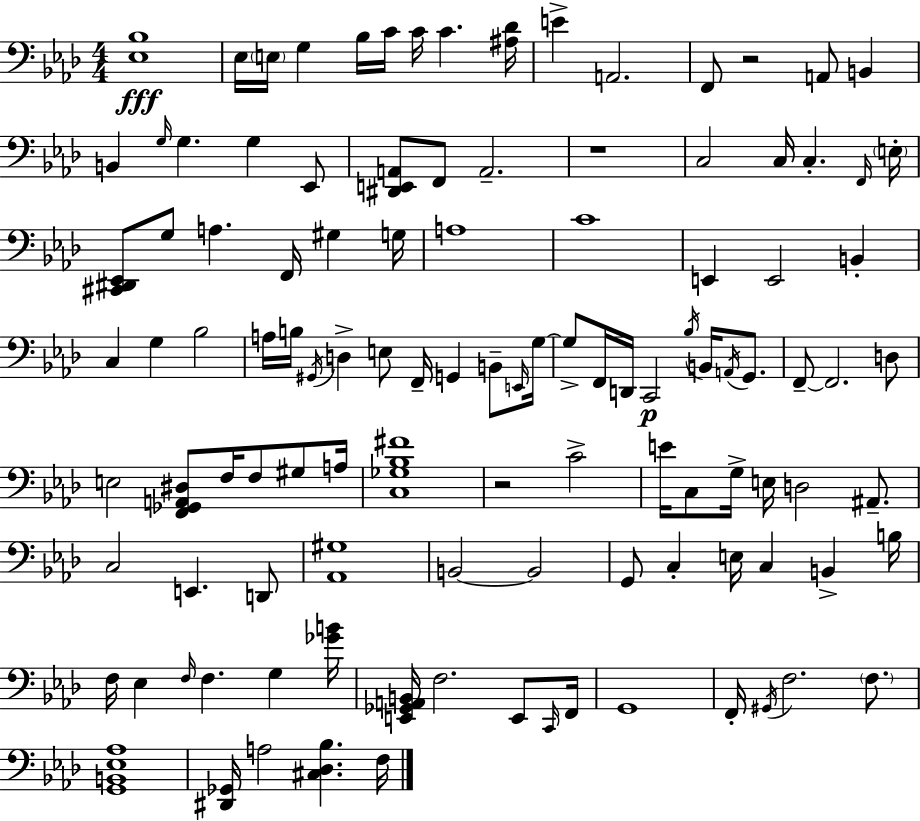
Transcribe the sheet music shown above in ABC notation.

X:1
T:
M:4/4
L:1/8
K:Fm clef=bass
!fff![E,B,]8 | E,/2 =E,/2 G,2 B,/2 C/2 C/2 C3 [^A,D]/2 | !accent!=E2 =A,,6 | F,, z4 =A,, =B,,2 |
=B,,2 {G,/2} G,3 G,2 E,, | [^D,,=E,,=A,,] F,, !tenuto!=A,,6 | z8 | C,4 C,/2 .C,3 {F,,/2} .=E,/2 |
[^C,,^D,,E,,] G, =A,3 F,,/2 ^G,2 =G,/2 | =A,8 | C8 | =E,,2 =E,,4 .=B,,2 |
C,2 G,2 B,4 | =A,/2 =B,/2 {/^G,,/2} !accent!=D,2 =E, !tenuto!F,,/2 =G,,2 !tenuto!=B,, {=E,,/2} =G,/2- | !accent!G, F,,/2 =D,,/2 !p!C,,4 {/B,/2} =B,,/2 {/=A,,/2} G,,3/2 | !tenuto!F,,- F,,6 =D, |
=E,4 [F,,_G,,=A,,^D,] F,/2 F, ^G, =A,/2 | [C,_G,B,^F]8 | z4 !accent!C4 | =E/2 C, !accent!G,/2 =E,/2 =D,4 !tenuto!^A,,3/2 |
C,4 =E,,3 =D,, | [A,,^G,]8 | =B,,4- =B,,4 | G,, .C,2 =E,/2 C,2 !accent!=B,,2 =B,/2 |
F,/2 E,2 {F,/2} F,3 G,2 [_G=B]/2 | [=E,,_G,,=A,,=B,,]/2 F,6 =E,, {C,,/2} F,,/2 | G,,8 | .F,,/2 {/^G,,/2} F,6 F,3/2 |
[G,,=B,,E,A,]8 | [^D,,_G,,]/2 =A,4 [^C,_D,B,]3 F,/2 |]